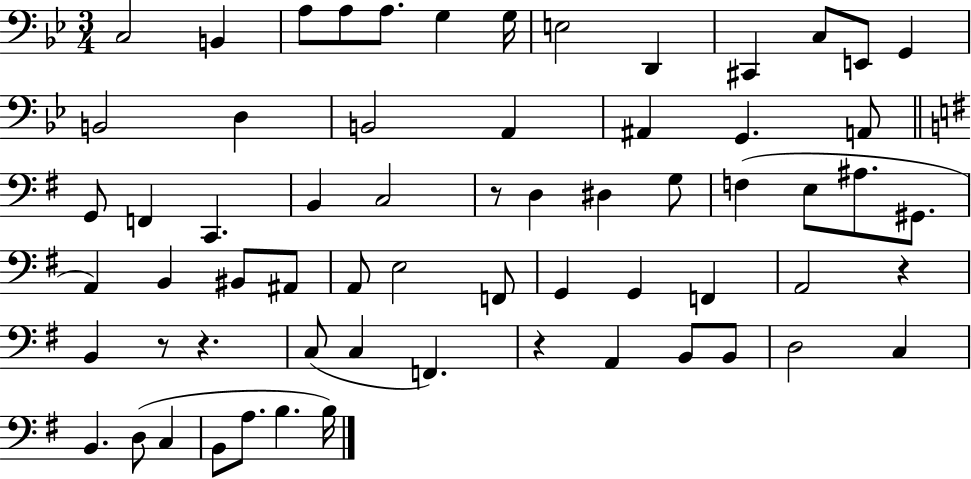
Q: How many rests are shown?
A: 5